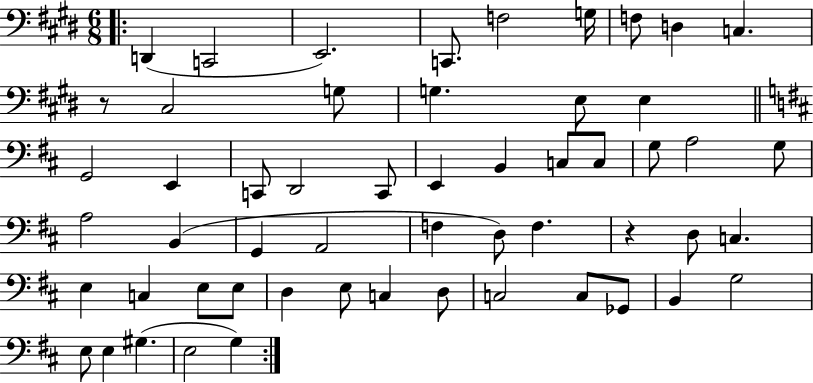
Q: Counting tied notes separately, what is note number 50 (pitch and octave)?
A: E3